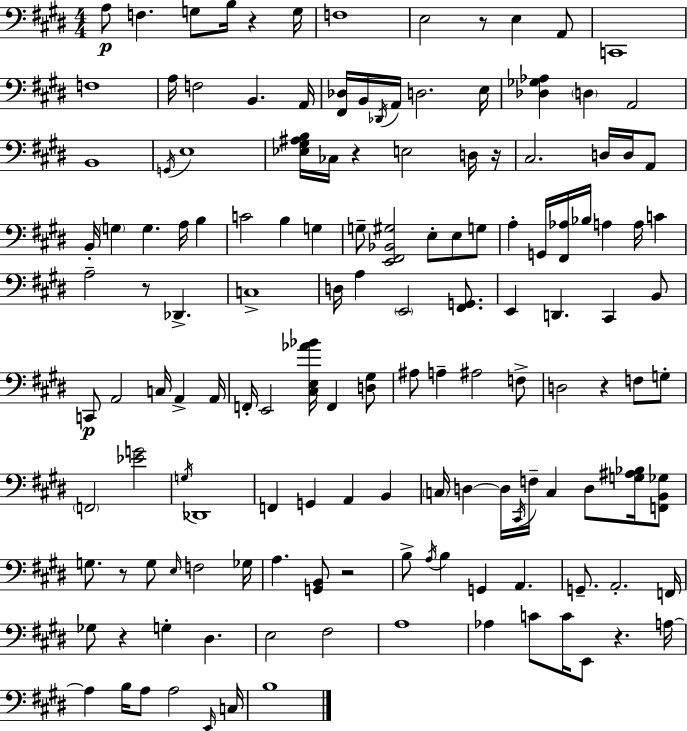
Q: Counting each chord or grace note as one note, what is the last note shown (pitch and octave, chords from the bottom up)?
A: B3